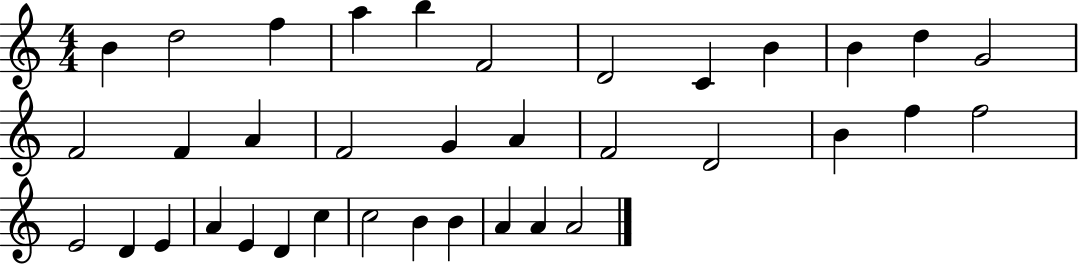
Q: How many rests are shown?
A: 0